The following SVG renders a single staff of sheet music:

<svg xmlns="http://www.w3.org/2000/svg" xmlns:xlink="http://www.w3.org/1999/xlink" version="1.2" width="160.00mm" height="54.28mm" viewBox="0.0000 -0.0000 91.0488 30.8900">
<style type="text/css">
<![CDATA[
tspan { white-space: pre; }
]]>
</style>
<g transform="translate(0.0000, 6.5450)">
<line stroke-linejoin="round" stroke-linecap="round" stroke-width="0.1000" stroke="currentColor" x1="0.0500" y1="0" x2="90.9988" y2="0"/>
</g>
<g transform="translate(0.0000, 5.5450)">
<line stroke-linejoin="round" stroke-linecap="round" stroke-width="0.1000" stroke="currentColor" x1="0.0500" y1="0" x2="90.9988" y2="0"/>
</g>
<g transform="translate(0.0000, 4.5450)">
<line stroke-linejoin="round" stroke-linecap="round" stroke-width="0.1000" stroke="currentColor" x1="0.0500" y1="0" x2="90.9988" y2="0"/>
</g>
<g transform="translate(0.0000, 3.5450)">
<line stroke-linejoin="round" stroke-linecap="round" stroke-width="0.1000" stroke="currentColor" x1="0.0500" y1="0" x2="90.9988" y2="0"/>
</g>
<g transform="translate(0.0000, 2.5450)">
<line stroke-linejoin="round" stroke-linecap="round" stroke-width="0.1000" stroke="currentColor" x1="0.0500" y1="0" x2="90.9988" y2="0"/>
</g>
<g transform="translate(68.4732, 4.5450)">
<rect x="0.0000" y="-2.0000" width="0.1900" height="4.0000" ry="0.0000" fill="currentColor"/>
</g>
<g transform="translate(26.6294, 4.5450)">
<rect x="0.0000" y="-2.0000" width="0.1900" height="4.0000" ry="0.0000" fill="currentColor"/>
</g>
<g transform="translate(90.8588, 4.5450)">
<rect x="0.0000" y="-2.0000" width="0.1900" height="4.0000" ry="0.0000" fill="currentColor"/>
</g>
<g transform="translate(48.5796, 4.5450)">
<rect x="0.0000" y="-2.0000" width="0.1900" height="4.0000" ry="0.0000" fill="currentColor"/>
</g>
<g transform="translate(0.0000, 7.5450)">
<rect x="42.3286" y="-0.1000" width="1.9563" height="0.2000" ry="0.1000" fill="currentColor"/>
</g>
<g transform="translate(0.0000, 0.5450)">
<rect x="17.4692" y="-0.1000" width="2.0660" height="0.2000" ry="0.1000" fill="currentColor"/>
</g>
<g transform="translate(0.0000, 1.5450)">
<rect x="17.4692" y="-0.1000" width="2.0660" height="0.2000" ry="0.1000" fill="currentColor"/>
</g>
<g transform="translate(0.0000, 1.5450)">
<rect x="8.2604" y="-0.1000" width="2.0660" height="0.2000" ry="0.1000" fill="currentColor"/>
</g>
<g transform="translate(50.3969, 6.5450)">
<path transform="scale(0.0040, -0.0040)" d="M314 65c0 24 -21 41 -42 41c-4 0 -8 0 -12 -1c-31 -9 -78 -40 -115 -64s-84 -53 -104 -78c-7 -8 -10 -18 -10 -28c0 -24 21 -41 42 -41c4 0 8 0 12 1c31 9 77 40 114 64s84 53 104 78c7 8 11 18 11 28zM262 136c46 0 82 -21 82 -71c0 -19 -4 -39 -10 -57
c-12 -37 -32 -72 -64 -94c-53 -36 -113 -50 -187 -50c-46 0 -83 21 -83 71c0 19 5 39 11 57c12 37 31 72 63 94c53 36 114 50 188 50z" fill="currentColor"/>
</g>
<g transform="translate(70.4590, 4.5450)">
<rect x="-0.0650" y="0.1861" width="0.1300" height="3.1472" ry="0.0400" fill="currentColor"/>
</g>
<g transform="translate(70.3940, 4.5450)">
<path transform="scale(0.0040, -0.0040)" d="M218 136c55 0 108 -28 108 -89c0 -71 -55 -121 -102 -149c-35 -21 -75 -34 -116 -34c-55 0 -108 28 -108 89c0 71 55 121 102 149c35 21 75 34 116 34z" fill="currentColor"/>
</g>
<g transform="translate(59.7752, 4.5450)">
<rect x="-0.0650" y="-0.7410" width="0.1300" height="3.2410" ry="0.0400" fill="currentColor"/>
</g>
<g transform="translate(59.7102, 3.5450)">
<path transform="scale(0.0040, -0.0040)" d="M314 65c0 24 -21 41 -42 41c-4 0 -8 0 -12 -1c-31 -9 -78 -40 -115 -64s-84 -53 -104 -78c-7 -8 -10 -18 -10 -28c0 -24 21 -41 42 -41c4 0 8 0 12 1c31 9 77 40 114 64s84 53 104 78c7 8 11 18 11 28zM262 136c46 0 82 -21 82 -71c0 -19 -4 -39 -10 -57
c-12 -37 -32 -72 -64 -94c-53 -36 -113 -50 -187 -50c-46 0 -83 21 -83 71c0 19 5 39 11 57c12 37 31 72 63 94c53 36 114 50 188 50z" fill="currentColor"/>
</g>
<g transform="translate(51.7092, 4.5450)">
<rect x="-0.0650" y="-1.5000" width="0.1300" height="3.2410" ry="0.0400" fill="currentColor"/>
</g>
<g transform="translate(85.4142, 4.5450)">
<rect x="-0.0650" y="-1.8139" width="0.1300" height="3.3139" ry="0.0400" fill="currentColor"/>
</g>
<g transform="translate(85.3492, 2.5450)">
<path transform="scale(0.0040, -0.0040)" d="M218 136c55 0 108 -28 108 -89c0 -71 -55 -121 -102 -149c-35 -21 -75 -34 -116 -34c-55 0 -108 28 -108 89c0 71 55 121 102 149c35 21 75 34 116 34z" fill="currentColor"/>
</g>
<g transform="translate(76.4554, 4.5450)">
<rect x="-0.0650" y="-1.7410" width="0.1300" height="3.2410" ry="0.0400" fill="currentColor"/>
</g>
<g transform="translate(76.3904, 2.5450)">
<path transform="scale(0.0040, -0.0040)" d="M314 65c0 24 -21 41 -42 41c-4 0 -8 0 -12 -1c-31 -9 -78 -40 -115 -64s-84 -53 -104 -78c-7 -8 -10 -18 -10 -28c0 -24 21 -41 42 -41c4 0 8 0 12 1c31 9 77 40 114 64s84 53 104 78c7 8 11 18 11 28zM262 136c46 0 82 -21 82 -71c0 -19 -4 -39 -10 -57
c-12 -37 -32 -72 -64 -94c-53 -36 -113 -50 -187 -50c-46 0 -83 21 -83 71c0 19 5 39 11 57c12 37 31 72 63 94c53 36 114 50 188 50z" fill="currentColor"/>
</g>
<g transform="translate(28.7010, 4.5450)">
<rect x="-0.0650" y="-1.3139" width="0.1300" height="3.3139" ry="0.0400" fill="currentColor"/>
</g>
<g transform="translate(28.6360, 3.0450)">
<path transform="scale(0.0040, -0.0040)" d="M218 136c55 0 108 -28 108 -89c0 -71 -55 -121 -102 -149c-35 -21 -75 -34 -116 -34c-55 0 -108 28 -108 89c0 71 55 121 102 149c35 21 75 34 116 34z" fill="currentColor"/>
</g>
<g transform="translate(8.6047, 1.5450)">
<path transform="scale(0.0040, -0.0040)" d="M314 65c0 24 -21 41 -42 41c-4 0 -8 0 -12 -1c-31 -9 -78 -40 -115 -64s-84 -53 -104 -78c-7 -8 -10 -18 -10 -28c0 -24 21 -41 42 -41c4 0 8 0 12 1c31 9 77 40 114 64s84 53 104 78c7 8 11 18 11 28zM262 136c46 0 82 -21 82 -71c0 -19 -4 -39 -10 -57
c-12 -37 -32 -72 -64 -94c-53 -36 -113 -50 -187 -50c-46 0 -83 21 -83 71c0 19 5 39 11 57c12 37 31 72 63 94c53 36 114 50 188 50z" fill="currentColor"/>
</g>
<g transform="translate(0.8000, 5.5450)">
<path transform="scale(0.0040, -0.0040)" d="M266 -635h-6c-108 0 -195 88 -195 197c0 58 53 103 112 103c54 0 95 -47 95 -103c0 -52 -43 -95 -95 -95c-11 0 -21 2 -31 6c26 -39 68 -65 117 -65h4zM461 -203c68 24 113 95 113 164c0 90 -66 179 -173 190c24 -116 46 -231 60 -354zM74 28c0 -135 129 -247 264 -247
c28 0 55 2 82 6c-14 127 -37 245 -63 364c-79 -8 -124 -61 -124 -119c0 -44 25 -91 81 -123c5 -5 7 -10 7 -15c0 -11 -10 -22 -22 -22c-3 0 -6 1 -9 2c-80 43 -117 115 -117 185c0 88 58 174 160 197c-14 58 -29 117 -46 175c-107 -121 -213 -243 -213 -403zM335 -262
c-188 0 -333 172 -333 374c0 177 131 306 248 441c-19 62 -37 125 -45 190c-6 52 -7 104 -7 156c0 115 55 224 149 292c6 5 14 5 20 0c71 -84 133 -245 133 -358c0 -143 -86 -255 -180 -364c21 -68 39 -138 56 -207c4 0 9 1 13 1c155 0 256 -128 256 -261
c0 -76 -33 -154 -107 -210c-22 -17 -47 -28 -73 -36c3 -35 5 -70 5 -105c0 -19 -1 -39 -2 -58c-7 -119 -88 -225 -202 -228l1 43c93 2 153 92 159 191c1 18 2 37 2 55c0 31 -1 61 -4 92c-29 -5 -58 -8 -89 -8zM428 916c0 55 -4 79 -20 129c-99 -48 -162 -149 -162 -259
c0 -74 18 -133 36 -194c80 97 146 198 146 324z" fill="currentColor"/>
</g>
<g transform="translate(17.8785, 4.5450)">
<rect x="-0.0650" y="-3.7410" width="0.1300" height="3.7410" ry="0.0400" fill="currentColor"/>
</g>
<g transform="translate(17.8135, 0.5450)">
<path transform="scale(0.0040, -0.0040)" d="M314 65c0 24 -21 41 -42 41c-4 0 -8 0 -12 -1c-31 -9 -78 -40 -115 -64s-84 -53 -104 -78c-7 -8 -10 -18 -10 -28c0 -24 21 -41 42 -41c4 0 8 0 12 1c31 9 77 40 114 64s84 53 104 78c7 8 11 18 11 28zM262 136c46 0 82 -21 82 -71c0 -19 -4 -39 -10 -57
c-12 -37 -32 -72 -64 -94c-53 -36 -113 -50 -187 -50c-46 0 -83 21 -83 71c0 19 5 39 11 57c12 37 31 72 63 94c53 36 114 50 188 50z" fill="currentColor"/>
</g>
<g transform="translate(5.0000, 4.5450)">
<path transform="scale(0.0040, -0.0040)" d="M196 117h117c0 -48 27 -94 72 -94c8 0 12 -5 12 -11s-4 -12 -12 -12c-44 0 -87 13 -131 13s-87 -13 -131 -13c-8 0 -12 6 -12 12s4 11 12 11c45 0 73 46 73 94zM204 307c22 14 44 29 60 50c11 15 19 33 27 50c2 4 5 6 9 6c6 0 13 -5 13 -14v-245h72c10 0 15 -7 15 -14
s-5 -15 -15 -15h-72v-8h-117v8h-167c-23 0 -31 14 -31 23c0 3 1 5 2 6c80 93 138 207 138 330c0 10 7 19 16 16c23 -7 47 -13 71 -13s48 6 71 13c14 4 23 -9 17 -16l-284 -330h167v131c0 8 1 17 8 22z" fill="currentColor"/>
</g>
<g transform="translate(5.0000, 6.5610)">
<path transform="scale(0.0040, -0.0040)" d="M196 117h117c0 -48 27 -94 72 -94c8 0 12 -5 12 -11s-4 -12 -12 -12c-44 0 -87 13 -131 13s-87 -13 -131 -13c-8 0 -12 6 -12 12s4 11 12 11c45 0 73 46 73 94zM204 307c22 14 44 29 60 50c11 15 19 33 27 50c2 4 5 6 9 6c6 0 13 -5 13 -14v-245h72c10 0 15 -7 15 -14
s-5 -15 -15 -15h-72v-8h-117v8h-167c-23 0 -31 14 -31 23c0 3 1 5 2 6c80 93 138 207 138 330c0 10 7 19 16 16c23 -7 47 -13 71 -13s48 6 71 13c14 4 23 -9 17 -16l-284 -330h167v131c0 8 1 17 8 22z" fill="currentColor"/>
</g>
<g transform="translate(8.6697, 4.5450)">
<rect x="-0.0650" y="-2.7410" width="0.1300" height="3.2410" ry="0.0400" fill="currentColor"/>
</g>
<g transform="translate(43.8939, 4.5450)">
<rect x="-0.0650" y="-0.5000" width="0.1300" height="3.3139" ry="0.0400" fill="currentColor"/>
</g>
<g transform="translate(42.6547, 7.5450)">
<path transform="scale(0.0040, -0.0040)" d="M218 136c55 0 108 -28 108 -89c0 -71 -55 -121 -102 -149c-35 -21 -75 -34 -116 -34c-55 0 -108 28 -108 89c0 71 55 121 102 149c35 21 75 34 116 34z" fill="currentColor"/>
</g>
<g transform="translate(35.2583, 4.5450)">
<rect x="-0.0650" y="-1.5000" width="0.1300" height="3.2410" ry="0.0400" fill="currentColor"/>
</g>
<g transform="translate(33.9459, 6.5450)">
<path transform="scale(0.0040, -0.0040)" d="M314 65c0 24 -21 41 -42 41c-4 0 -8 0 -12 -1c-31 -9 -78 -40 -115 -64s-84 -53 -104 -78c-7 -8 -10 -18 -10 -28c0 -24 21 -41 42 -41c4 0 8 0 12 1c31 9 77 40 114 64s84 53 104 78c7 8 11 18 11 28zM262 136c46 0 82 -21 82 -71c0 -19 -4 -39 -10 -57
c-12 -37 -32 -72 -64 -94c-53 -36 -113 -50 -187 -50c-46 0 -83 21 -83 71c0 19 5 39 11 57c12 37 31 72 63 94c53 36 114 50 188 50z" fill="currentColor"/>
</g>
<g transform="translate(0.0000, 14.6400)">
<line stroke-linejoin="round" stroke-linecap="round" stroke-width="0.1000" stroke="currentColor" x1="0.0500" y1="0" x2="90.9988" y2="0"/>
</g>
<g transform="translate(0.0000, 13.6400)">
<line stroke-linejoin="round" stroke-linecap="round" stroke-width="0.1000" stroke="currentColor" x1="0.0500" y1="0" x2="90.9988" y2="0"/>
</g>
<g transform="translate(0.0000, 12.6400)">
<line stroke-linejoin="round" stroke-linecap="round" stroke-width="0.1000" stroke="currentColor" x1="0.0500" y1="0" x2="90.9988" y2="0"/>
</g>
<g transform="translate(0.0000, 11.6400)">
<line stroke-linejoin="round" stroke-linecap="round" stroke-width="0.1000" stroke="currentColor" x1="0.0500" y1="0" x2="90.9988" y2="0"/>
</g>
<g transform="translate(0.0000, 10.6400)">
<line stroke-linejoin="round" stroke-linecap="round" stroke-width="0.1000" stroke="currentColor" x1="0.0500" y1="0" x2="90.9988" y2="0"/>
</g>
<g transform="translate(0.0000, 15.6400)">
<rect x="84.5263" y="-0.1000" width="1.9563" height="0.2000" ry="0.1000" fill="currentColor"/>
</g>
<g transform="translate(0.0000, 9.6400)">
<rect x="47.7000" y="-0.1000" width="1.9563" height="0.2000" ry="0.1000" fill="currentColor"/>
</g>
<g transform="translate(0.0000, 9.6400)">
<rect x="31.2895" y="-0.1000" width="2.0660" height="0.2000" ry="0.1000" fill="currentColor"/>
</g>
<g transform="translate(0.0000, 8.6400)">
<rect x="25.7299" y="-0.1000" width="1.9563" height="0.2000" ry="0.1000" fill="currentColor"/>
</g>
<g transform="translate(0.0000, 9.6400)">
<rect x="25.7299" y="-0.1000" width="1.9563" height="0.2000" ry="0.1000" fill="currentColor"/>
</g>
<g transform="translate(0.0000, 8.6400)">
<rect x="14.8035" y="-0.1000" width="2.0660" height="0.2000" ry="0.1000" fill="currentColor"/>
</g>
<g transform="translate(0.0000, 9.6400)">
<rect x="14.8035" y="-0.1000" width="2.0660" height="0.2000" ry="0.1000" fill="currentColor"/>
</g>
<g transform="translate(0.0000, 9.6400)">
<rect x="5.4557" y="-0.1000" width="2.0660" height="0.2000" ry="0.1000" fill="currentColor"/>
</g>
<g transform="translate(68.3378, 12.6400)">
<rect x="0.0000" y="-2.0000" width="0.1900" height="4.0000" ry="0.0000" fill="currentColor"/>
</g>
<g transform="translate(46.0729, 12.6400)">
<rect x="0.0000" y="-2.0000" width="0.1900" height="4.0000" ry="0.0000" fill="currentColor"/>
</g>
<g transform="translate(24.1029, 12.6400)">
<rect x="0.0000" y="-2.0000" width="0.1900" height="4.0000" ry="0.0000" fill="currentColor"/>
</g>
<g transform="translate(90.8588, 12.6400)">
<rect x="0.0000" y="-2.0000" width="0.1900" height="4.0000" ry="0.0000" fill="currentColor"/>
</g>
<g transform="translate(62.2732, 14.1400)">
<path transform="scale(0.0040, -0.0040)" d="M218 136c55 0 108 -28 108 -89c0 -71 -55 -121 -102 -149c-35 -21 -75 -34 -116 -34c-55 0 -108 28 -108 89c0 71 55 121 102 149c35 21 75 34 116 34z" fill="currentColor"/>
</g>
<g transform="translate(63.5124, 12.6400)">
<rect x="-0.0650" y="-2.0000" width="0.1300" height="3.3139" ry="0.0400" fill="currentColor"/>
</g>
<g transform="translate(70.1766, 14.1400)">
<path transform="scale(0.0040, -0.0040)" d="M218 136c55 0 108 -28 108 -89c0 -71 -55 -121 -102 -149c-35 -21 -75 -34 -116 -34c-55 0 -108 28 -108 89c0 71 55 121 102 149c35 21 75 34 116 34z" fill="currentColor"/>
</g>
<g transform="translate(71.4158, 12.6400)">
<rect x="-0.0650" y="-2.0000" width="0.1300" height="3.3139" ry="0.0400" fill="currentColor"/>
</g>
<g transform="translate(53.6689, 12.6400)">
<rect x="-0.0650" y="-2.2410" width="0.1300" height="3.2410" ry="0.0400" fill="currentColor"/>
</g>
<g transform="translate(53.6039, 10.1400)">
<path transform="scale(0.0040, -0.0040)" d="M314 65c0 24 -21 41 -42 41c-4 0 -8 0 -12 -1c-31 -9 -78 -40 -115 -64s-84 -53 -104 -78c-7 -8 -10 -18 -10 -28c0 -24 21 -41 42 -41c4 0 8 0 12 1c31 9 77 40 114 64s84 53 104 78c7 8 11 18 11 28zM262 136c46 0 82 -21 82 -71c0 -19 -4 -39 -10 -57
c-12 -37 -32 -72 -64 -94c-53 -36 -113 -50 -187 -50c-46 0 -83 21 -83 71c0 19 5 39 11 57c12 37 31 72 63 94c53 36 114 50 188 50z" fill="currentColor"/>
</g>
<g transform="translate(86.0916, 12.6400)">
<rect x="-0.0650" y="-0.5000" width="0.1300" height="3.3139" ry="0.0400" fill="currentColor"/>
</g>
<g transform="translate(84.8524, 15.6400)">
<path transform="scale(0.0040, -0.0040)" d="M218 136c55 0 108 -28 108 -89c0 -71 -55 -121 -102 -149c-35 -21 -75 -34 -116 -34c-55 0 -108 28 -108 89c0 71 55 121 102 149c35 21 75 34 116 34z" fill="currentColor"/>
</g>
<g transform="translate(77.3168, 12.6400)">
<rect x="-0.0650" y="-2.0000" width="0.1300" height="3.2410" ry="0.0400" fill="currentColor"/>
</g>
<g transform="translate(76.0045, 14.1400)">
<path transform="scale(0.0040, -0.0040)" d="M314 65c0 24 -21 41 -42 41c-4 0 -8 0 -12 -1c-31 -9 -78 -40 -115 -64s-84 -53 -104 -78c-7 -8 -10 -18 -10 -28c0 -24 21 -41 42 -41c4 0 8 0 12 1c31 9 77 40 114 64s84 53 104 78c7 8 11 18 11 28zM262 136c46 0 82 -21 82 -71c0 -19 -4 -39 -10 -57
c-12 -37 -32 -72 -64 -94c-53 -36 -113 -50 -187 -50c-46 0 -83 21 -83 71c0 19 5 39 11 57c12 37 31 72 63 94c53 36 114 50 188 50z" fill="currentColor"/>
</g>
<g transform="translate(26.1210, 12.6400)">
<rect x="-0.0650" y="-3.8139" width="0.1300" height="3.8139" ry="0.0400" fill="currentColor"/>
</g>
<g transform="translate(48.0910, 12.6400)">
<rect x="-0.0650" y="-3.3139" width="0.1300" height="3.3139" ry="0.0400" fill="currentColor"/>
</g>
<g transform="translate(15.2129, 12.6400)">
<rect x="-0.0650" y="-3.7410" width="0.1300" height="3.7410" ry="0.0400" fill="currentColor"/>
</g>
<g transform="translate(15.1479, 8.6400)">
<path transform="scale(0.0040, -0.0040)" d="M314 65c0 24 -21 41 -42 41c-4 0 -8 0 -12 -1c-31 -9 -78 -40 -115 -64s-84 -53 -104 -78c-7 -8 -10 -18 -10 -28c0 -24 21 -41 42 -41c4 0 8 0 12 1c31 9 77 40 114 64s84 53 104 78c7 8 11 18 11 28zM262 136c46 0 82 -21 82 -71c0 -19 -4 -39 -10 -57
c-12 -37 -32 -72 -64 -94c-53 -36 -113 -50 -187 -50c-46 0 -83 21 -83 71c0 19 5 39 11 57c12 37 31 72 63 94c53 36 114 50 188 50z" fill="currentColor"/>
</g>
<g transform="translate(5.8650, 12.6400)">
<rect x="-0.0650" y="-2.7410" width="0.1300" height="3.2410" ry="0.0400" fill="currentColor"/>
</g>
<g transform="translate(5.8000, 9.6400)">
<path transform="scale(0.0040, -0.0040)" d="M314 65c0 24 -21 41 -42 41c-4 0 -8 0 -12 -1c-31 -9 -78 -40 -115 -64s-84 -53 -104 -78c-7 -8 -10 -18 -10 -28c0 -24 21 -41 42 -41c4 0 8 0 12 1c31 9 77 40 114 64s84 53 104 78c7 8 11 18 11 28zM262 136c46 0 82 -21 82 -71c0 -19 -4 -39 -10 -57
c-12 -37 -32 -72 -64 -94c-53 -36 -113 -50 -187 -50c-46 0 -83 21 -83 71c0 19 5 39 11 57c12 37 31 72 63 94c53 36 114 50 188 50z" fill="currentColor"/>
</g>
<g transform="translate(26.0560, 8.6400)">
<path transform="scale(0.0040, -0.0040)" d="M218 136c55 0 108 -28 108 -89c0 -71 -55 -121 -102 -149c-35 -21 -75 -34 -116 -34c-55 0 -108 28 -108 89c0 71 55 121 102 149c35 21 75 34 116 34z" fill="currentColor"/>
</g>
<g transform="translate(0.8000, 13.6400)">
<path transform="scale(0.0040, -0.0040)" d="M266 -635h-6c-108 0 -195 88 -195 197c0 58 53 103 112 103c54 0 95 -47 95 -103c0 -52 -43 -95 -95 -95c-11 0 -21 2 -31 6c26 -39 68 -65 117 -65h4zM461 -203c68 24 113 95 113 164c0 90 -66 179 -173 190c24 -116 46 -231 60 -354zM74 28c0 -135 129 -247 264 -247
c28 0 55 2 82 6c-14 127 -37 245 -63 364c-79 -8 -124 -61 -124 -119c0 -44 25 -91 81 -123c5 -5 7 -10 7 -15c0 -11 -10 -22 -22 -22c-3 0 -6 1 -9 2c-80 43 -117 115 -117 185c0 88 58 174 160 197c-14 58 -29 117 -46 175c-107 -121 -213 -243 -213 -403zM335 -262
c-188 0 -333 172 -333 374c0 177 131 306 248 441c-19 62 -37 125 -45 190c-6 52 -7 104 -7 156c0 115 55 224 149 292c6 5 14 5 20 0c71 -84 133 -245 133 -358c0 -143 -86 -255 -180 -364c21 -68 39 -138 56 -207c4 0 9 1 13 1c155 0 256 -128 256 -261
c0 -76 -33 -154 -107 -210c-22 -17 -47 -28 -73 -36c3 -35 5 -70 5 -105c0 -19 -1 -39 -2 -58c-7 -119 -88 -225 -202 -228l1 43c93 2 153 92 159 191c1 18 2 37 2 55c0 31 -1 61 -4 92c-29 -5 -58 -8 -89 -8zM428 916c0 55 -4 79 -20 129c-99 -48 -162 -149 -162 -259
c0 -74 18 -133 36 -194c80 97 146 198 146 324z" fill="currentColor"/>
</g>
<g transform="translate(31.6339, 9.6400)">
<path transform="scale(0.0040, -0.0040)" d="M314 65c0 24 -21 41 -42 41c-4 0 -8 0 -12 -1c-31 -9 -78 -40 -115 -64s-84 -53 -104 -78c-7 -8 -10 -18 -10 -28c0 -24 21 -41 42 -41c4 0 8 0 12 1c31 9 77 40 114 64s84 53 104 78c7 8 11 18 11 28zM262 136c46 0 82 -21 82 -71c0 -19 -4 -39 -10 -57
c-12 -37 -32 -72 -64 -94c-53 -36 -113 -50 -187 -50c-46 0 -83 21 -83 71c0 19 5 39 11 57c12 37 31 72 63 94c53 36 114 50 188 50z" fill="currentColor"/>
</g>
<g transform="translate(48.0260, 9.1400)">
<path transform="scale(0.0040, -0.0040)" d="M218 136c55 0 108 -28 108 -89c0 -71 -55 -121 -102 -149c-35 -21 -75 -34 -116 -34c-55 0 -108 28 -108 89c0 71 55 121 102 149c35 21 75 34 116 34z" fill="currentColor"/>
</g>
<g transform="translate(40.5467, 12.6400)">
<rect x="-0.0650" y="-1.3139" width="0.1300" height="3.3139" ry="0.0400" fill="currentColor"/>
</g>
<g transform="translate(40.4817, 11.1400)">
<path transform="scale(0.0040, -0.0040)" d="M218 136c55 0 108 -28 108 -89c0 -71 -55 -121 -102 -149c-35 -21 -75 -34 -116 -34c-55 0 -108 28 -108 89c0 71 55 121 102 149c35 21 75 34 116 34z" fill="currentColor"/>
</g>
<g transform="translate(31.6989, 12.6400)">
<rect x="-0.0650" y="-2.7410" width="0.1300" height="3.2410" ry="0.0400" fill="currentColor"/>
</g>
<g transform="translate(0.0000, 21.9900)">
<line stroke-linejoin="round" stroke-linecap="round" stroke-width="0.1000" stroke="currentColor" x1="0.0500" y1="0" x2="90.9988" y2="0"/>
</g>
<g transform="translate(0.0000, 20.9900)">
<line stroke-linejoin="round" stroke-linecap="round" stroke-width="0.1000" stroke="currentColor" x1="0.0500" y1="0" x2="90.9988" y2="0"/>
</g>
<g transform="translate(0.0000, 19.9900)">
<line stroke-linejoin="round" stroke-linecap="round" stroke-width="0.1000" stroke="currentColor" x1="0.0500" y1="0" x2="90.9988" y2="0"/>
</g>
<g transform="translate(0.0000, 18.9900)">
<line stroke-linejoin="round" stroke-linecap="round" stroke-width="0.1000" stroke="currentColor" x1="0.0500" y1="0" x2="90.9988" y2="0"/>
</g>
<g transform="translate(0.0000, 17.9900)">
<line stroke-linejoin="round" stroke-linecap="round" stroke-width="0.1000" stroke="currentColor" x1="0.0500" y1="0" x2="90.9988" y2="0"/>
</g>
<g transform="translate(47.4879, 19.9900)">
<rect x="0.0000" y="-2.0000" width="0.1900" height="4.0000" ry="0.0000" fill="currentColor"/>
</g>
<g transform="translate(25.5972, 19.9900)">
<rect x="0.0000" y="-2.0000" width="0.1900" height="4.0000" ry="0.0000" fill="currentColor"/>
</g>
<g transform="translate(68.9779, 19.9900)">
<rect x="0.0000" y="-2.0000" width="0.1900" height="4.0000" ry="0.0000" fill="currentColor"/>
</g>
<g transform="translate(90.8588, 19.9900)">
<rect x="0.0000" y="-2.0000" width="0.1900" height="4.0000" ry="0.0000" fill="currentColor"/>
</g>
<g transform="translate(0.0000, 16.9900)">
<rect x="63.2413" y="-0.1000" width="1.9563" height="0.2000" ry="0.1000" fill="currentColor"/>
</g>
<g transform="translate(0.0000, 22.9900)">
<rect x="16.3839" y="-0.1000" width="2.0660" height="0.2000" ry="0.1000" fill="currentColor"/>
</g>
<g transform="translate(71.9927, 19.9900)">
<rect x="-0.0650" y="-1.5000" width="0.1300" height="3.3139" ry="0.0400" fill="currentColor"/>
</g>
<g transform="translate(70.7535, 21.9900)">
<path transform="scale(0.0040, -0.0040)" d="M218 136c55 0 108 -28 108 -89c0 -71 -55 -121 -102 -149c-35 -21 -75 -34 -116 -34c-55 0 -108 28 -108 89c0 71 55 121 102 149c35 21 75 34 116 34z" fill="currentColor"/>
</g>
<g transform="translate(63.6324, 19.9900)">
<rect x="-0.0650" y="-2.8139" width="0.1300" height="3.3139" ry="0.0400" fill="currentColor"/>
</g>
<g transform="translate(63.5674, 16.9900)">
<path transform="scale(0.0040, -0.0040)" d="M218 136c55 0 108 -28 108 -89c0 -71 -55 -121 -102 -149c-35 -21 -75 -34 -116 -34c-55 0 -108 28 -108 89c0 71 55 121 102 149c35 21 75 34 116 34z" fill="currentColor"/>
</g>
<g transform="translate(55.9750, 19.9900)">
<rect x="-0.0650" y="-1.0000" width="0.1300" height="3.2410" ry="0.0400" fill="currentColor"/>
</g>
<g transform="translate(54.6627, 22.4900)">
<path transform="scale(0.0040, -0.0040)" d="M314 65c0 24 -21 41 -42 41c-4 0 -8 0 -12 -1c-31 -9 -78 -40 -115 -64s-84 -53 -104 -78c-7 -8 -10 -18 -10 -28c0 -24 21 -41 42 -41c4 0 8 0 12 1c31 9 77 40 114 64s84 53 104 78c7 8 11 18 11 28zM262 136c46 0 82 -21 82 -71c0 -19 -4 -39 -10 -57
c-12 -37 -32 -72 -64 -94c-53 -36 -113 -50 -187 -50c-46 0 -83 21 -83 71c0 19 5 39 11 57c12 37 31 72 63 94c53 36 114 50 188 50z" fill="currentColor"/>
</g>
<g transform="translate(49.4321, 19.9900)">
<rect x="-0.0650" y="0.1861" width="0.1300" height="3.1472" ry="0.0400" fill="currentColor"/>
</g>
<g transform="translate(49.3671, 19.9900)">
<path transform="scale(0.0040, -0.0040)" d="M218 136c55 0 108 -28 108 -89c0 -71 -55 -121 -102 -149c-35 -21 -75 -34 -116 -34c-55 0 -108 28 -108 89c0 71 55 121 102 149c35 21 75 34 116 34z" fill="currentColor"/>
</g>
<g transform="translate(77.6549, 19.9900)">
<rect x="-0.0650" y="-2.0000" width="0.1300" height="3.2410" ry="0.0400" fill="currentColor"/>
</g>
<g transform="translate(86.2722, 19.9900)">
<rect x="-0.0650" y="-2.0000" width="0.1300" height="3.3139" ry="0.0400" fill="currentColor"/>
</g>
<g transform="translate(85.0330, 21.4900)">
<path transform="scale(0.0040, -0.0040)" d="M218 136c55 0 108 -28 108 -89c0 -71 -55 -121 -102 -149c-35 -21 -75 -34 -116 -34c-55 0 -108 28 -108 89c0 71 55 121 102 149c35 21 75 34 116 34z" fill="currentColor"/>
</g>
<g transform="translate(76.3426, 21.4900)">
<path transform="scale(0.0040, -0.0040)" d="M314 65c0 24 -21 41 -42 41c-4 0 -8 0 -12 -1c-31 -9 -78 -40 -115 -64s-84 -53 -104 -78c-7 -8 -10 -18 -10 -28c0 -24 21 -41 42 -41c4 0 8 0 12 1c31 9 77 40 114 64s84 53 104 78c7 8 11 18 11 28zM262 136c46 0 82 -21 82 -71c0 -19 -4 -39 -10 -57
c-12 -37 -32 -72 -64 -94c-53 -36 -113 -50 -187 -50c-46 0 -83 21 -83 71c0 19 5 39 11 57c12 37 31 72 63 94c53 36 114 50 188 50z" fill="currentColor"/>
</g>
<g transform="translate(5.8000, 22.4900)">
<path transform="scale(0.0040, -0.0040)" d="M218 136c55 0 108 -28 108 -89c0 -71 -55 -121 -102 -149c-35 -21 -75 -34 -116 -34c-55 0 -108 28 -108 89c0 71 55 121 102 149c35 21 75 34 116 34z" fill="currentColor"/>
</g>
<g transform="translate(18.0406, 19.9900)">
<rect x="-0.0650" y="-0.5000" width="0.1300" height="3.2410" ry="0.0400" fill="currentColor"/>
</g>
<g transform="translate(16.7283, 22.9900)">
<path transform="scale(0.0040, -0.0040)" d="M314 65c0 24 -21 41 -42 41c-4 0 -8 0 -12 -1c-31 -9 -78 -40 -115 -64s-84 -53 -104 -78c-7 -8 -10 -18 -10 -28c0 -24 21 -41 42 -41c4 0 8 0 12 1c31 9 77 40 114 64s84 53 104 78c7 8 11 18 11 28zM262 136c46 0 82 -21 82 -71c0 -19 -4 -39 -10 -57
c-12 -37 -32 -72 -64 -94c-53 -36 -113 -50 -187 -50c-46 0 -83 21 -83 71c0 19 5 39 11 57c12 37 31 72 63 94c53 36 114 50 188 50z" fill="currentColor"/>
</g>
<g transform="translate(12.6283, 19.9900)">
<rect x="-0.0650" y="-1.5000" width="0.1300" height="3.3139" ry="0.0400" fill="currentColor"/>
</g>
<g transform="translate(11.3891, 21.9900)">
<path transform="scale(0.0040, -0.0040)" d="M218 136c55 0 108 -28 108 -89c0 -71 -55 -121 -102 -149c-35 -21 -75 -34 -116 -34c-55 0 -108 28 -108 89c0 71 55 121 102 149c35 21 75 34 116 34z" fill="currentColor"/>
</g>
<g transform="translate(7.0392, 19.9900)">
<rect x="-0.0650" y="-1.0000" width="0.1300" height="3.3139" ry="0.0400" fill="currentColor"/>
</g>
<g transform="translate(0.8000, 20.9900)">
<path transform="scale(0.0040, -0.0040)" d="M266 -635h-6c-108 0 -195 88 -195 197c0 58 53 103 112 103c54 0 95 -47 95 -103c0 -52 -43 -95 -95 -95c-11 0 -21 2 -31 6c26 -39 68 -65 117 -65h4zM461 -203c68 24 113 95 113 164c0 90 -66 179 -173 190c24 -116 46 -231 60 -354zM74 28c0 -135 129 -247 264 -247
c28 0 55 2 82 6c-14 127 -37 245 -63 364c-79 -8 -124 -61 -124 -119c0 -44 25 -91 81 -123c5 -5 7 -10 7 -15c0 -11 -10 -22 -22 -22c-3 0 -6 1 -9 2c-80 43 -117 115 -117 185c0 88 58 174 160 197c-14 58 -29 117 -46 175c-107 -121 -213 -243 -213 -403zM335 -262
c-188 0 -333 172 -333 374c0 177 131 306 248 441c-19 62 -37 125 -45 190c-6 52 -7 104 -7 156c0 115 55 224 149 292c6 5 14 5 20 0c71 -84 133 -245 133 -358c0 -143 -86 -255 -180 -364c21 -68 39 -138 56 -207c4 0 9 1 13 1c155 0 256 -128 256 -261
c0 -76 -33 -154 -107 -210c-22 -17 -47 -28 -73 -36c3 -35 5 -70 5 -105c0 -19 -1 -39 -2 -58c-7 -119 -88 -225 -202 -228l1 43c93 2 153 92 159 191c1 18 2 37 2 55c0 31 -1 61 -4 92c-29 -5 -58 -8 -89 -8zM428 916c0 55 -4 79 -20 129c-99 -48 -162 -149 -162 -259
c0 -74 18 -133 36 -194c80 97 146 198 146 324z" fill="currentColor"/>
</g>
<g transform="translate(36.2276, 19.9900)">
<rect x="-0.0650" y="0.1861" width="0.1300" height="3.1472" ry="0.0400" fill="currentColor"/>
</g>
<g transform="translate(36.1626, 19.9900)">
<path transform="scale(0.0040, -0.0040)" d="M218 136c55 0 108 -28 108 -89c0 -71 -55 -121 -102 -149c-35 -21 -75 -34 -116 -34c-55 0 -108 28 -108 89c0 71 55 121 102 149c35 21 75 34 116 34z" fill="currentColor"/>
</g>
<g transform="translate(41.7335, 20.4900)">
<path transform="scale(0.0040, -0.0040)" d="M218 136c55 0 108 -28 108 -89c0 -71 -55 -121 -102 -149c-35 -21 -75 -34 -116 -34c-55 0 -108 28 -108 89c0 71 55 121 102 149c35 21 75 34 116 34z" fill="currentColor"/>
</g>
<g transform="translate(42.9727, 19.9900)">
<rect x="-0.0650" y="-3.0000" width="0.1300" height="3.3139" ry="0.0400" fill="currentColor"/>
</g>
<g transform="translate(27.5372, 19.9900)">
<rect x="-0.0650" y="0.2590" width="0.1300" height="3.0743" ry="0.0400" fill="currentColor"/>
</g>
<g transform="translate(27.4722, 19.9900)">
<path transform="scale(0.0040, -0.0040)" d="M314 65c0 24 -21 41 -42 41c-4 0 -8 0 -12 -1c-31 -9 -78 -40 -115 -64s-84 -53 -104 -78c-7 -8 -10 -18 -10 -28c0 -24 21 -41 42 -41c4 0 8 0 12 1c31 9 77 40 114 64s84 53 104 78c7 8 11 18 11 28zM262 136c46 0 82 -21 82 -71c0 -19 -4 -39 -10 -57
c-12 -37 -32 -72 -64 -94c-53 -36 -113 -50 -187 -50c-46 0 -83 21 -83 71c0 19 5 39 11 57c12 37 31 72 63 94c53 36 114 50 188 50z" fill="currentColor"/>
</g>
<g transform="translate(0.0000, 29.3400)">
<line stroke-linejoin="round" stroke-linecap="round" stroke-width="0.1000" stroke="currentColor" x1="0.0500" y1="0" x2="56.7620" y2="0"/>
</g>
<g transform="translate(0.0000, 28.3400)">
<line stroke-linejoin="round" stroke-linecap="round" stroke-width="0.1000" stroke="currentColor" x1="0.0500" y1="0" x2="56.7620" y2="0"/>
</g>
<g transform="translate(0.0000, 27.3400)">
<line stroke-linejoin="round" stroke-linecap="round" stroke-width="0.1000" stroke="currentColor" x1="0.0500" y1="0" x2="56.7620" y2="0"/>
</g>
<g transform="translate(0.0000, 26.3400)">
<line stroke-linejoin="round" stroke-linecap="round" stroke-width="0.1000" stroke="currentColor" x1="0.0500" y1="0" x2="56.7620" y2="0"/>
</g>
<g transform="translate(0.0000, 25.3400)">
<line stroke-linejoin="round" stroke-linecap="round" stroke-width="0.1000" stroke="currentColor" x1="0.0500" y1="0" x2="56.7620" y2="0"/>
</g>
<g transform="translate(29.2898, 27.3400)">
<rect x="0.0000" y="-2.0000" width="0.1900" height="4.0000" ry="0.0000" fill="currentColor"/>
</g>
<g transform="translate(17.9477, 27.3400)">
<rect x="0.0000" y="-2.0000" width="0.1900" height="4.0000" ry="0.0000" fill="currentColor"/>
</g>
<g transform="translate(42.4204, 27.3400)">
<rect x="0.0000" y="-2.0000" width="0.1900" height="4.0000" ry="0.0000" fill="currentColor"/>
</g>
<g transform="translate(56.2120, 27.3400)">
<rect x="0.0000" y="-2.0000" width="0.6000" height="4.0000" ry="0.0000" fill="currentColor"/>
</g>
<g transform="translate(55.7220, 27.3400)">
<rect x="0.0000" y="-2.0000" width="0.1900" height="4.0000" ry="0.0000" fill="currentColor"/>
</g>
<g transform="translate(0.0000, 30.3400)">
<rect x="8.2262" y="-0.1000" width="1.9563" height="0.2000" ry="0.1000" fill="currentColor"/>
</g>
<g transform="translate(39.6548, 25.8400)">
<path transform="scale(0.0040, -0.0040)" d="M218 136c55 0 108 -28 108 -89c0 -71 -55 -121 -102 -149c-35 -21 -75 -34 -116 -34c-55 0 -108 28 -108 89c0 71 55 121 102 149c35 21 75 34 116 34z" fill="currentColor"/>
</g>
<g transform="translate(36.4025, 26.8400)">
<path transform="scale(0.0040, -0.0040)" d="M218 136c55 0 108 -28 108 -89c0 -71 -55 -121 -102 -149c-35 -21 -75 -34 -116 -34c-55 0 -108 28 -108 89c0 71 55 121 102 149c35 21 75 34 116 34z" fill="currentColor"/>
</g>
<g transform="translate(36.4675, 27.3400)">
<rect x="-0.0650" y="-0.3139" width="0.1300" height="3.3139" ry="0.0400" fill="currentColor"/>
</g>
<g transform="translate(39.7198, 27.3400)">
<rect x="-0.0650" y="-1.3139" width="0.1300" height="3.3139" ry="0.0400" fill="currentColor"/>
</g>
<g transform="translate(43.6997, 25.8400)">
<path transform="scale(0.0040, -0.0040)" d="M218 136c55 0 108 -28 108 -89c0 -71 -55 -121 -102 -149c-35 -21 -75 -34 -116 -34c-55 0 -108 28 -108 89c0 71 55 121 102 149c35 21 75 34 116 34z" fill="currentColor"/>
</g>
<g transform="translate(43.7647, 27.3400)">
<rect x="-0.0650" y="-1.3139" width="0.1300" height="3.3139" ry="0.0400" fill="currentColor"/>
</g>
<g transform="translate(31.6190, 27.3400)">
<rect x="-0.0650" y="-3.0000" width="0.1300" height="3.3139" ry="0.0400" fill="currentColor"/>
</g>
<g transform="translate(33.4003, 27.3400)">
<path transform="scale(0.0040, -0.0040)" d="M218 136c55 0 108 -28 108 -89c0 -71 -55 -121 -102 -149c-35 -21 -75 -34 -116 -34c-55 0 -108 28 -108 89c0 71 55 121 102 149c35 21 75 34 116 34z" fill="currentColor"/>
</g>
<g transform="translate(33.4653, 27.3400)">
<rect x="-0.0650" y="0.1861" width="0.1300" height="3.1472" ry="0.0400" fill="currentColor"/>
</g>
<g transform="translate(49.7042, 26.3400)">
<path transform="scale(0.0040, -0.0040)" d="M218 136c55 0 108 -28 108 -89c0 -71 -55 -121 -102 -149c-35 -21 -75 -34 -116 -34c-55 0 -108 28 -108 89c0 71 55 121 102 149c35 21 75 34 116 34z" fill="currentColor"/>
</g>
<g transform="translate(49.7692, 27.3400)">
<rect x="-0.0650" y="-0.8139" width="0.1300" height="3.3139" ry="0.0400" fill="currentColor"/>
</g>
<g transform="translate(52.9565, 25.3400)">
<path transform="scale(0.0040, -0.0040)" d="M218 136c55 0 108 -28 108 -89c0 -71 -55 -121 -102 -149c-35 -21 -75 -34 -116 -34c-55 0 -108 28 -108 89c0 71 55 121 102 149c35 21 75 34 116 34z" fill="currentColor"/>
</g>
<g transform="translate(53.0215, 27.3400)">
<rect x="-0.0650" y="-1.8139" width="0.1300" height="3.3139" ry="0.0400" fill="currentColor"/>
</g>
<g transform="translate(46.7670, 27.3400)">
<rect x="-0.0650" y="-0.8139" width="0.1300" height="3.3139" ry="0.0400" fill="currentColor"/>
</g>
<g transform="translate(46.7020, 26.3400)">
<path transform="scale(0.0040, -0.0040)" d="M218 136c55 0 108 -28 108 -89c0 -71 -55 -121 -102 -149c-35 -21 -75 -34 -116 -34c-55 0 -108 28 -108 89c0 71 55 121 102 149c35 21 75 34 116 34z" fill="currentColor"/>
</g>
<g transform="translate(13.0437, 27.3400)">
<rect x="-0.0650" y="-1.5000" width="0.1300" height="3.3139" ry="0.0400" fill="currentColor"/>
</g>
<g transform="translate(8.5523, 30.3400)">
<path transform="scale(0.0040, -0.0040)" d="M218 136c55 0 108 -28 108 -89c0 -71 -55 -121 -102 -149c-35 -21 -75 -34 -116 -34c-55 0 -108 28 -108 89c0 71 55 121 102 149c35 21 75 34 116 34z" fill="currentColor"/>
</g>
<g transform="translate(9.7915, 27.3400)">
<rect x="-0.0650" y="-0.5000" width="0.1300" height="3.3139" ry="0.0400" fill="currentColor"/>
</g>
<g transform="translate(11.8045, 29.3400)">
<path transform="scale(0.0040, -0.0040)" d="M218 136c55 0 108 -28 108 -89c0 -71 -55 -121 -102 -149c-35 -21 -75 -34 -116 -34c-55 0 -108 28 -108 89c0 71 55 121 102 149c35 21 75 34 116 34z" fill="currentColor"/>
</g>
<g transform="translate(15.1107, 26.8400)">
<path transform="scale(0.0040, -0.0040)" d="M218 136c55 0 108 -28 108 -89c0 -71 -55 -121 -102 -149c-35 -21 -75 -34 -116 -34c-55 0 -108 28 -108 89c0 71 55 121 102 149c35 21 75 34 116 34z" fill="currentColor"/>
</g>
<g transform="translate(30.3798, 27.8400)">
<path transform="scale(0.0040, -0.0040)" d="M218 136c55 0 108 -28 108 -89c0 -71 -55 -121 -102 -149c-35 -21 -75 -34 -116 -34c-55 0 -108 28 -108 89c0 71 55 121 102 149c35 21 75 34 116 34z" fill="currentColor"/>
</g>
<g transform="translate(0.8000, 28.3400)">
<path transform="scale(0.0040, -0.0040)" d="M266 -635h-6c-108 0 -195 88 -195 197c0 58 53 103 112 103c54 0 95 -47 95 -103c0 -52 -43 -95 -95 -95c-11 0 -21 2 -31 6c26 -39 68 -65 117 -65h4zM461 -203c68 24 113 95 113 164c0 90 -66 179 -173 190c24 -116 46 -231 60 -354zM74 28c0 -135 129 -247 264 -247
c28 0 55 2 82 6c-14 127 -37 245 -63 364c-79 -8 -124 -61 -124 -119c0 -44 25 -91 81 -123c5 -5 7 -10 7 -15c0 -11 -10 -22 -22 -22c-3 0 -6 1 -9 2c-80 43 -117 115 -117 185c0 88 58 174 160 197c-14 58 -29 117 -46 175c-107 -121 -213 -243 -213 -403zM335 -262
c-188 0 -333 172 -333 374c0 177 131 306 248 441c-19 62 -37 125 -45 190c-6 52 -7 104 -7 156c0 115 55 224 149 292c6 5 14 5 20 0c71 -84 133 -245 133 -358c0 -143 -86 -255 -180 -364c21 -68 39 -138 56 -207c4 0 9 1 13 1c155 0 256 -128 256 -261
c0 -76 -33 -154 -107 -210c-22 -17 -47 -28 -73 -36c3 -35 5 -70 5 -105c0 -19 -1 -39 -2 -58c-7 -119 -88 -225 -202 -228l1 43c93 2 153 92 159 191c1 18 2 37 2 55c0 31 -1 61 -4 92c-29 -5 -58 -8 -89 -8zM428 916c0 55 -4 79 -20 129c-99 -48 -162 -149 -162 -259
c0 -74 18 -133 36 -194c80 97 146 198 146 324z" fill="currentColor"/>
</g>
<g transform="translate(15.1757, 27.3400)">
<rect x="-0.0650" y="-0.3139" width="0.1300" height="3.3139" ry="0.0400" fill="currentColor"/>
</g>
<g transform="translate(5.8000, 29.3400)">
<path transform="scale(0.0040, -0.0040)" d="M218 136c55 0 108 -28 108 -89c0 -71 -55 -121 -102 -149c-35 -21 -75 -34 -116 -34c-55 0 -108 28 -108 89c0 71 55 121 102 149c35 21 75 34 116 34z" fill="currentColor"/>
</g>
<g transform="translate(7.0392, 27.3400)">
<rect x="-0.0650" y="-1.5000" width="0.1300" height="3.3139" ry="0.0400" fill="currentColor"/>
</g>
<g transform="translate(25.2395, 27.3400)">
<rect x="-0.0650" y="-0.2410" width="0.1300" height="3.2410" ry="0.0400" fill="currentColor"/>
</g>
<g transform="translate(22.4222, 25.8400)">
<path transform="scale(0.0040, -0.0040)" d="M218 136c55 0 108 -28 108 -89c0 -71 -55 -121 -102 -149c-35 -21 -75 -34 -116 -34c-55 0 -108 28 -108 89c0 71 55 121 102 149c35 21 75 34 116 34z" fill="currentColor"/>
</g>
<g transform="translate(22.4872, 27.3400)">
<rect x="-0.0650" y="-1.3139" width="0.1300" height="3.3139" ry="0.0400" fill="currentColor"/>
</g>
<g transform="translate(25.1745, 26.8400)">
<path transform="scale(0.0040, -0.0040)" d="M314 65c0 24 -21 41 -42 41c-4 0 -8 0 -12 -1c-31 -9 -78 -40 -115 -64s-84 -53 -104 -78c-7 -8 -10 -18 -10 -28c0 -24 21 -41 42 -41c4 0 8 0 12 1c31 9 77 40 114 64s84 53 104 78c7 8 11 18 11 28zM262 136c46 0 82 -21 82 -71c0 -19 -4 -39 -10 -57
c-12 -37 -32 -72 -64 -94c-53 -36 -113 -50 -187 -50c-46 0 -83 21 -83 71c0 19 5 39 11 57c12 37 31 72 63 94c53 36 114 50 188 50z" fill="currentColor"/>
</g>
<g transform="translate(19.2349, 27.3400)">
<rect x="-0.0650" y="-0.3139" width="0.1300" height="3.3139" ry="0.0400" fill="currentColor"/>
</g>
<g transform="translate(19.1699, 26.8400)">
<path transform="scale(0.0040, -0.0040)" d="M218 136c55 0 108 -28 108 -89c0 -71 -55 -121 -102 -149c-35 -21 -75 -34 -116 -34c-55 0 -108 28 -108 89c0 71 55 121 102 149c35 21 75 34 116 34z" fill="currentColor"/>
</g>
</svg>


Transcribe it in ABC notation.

X:1
T:
M:4/4
L:1/8
K:C
a4 c'4 | e2 E4 C2 | E4 d4 | B2 f4 f2 |
a4 c'4 | c'2 a4 e2 | b2 g4 F2 | F2 F4 C2 |
D2 E2 C4 | B4 B2 A2 | B2 D4 a2 | E2 F4 F2 |
E2 C2 E2 c2 | c2 e2 c4 | A2 B2 c2 e2 | e2 d2 d2 f2 |]